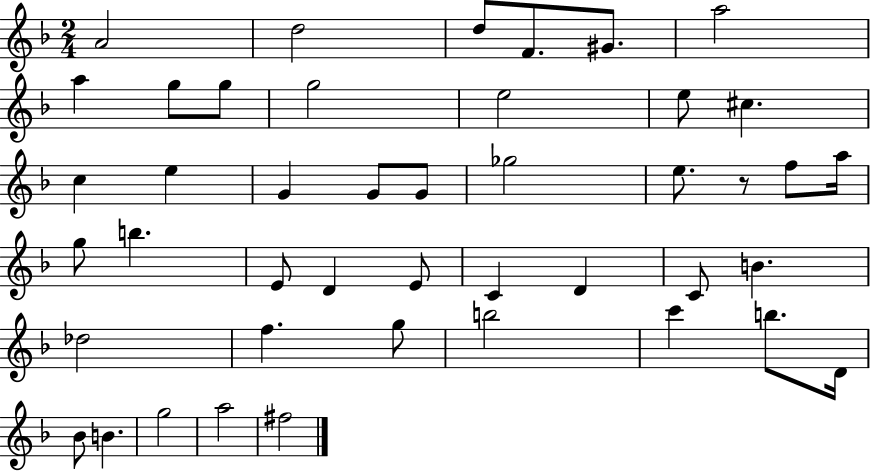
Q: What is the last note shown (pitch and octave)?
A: F#5